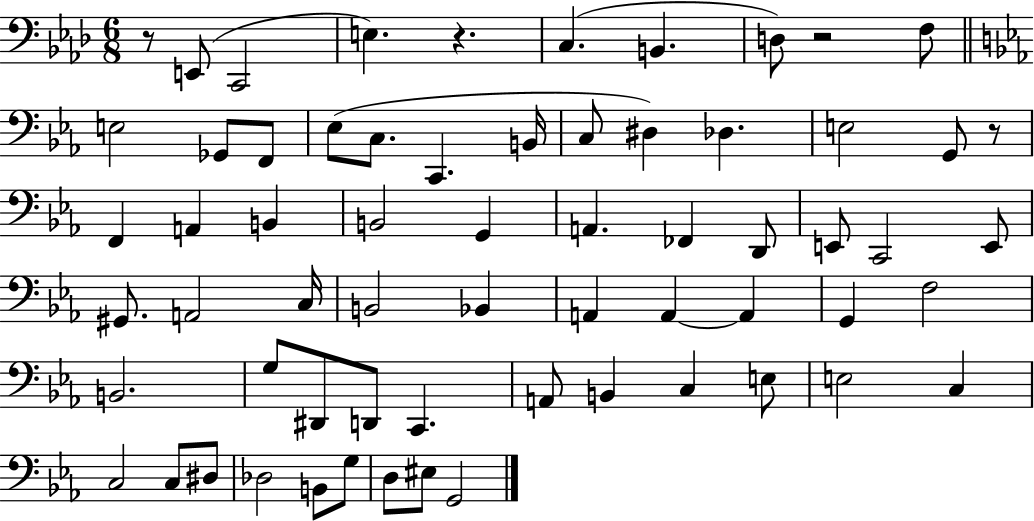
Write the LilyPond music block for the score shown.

{
  \clef bass
  \numericTimeSignature
  \time 6/8
  \key aes \major
  r8 e,8( c,2 | e4.) r4. | c4.( b,4. | d8) r2 f8 | \break \bar "||" \break \key ees \major e2 ges,8 f,8 | ees8( c8. c,4. b,16 | c8 dis4) des4. | e2 g,8 r8 | \break f,4 a,4 b,4 | b,2 g,4 | a,4. fes,4 d,8 | e,8 c,2 e,8 | \break gis,8. a,2 c16 | b,2 bes,4 | a,4 a,4~ a,4 | g,4 f2 | \break b,2. | g8 dis,8 d,8 c,4. | a,8 b,4 c4 e8 | e2 c4 | \break c2 c8 dis8 | des2 b,8 g8 | d8 eis8 g,2 | \bar "|."
}